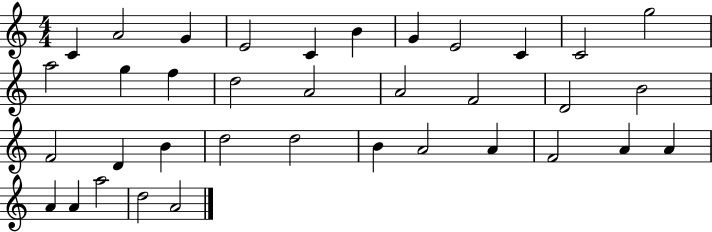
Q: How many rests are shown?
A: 0